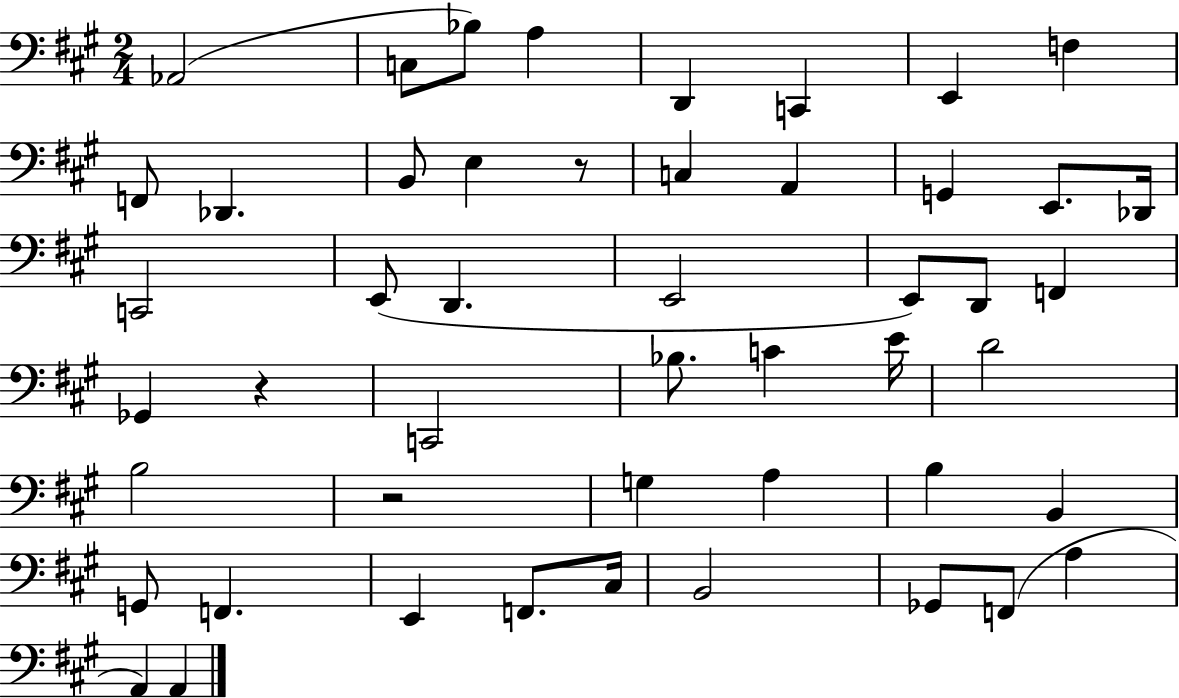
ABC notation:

X:1
T:
M:2/4
L:1/8
K:A clef=bass
(_A,,4 | =C, _B,) A,2 | D,,2 =C,,2 | E,,2 =F,2 |
=F,, _D,,3 | B,, E,2 z | =C,2 A,,2 | =G,,2 E,,3/2 _D,,/2 |
=C,,4 | (E,, D,,3 | E,,4 | E,,) D,, =F,,2 |
_G,,2 z2 | =C,,4 | _B,3/2 =C2 E/2 | D4 |
B,4 | z4 | =G,2 A,2 | B,2 B,,2 |
=G,, =F,,3 | E,,2 =F,,3/2 C,/2 | B,,4 | _G,, (=F,, A,2 |
A,,2) A,,2 |]